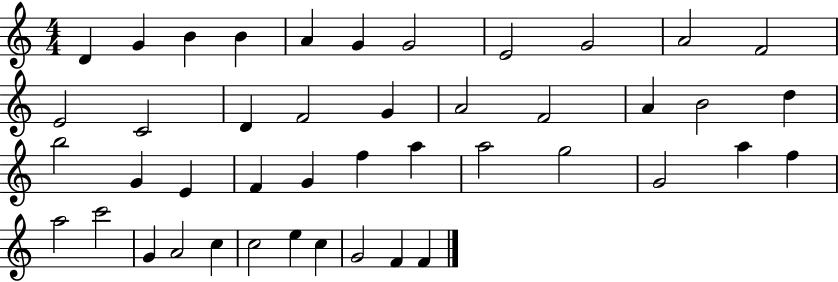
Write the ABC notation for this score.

X:1
T:
M:4/4
L:1/8
K:C
D2 G2 B2 B2 | A2 G2 G4 | E4 G4 | A4 F4 |
E4 C4 | D2 F4 G2 | A4 F4 | A2 B4 d2 |
b4 G2 E2 | F2 G2 f2 a2 | a4 g4 | G4 a2 f2 |
a4 c'4 | G2 A4 c2 | c4 e2 c2 | G4 F2 F2 |]